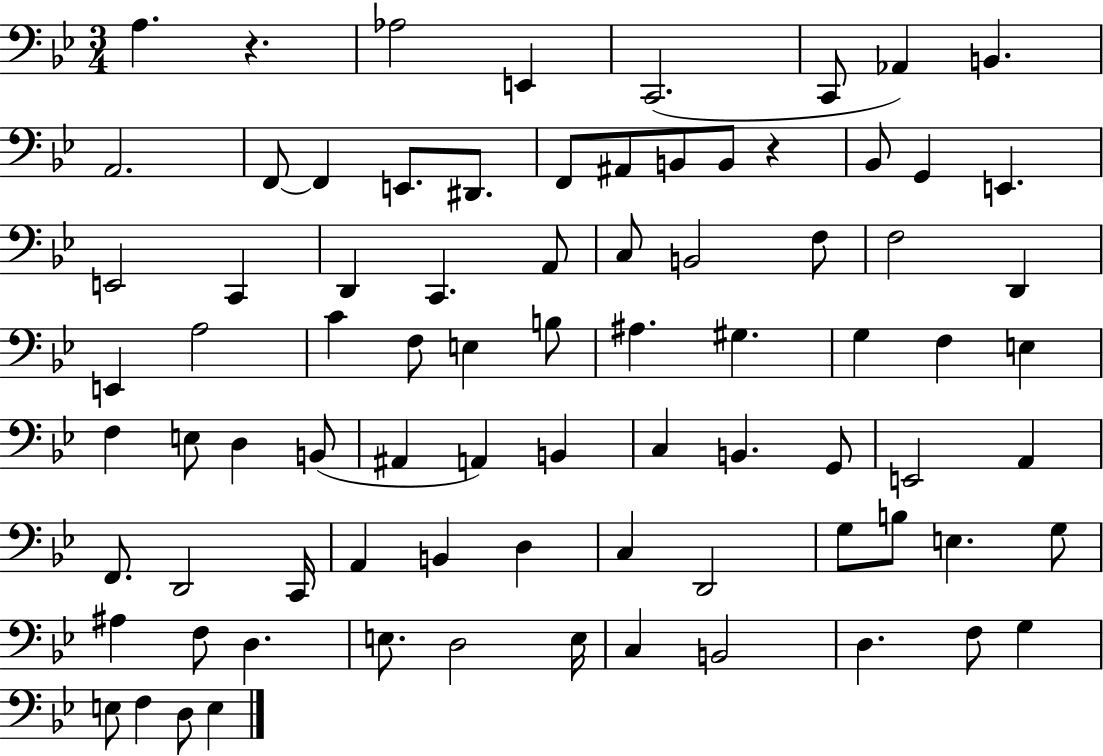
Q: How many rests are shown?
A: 2